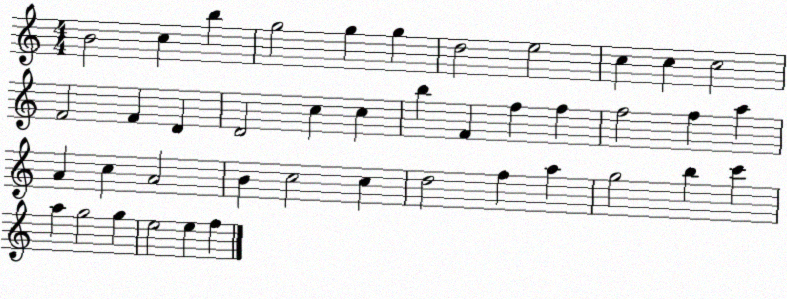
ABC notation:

X:1
T:
M:4/4
L:1/8
K:C
B4 c2 b2 | g4 g2 g2 | d4 e4 | c2 c2 c4 |
F4 F2 D2 | D4 c2 c2 | b2 F2 f2 f2 | f4 f2 a2 |
A2 c2 A4 | B2 c4 c2 | d4 f2 a2 | g4 b2 c'2 |
a2 g4 g2 | e4 e2 f2 |]